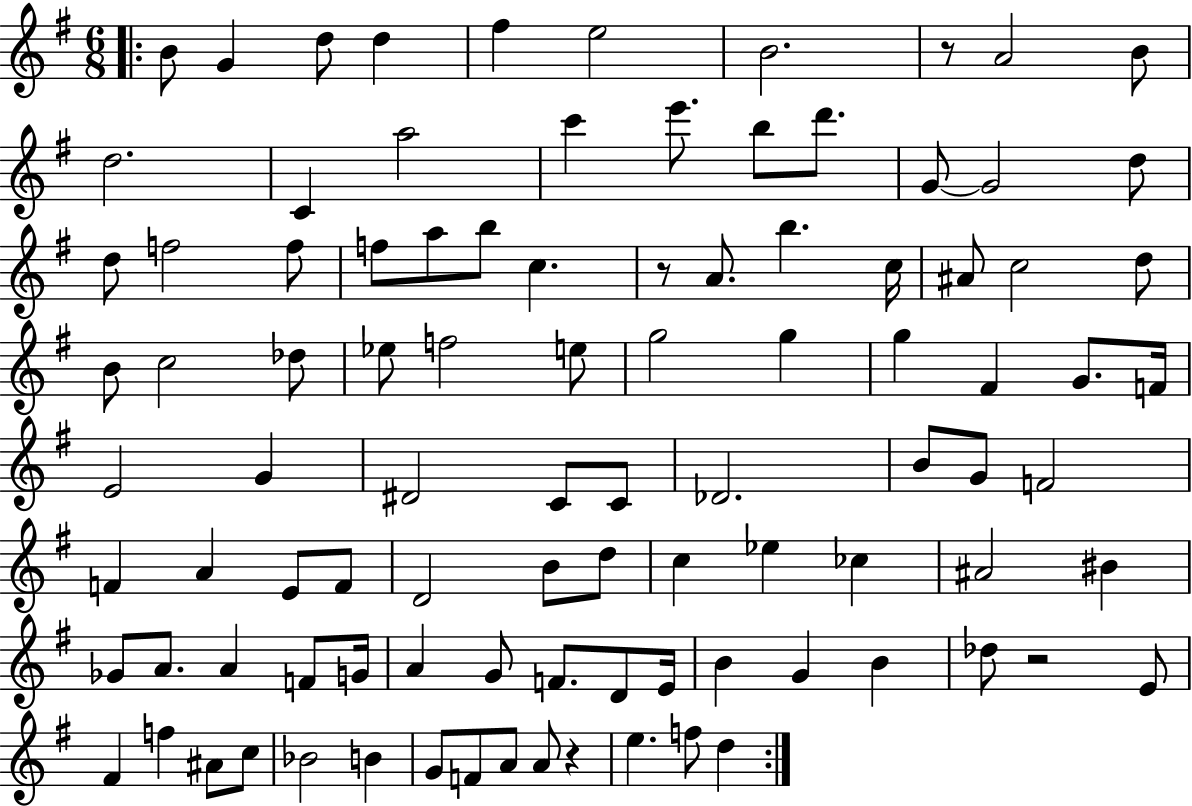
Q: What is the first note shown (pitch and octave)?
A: B4